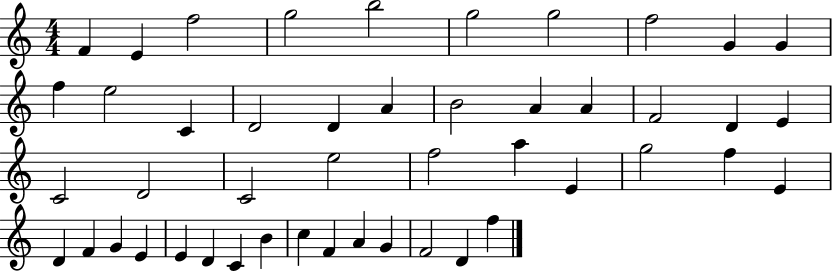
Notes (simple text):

F4/q E4/q F5/h G5/h B5/h G5/h G5/h F5/h G4/q G4/q F5/q E5/h C4/q D4/h D4/q A4/q B4/h A4/q A4/q F4/h D4/q E4/q C4/h D4/h C4/h E5/h F5/h A5/q E4/q G5/h F5/q E4/q D4/q F4/q G4/q E4/q E4/q D4/q C4/q B4/q C5/q F4/q A4/q G4/q F4/h D4/q F5/q